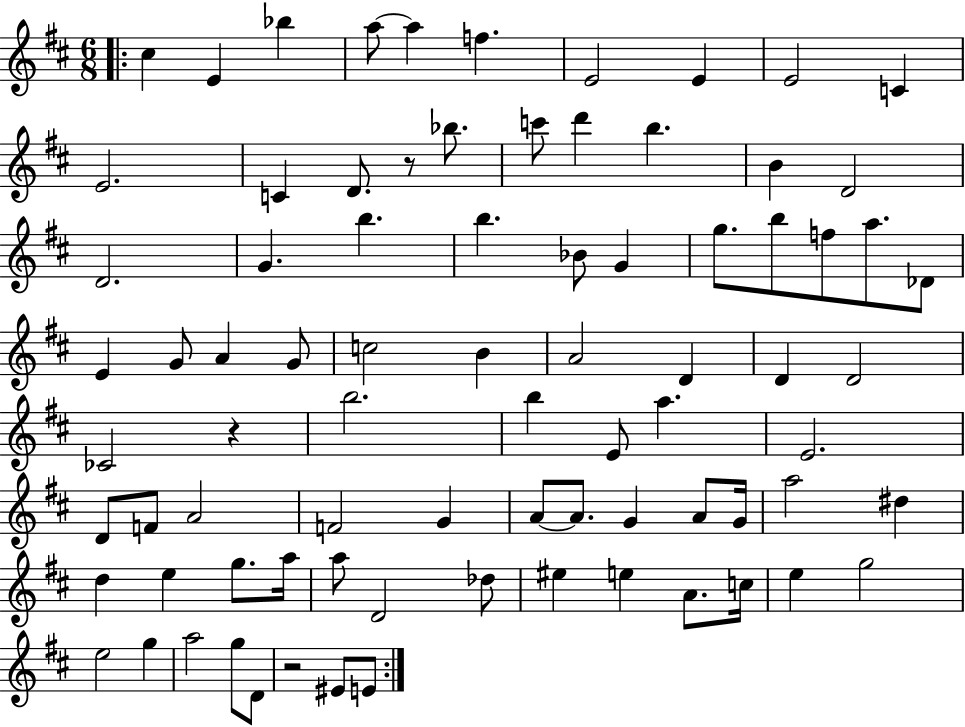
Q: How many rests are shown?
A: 3